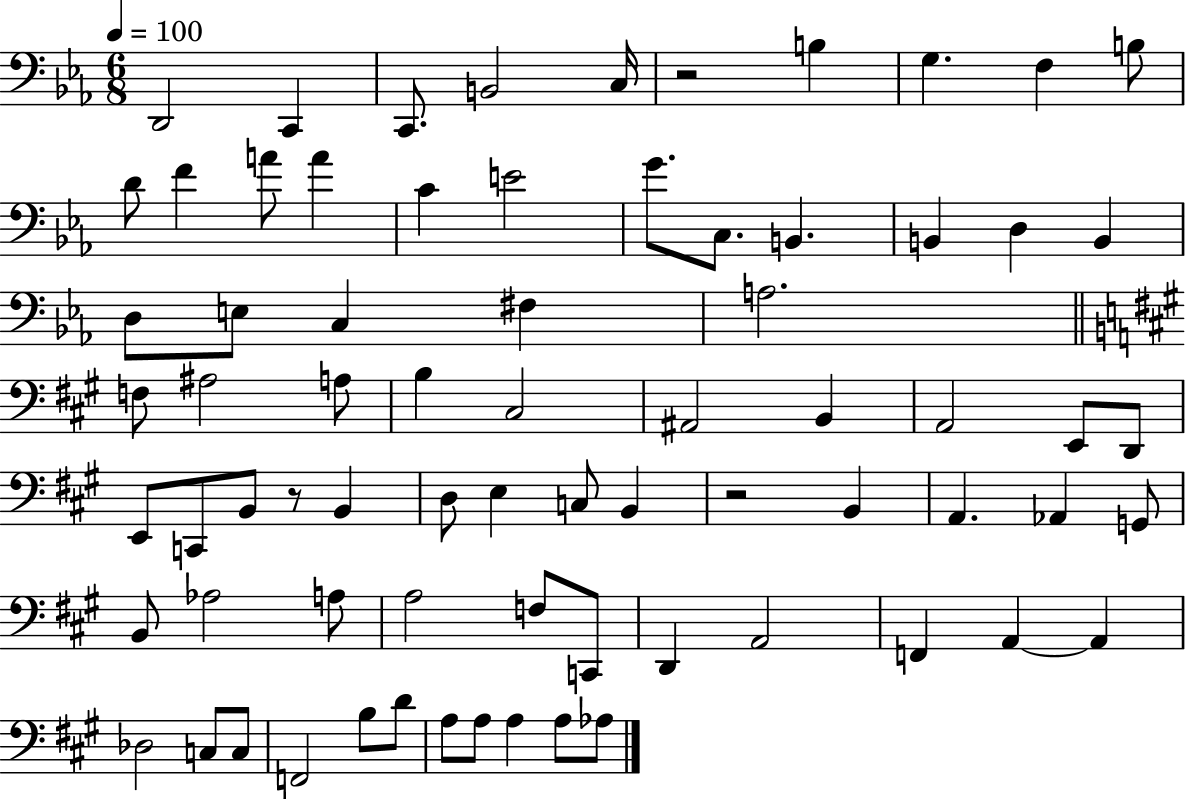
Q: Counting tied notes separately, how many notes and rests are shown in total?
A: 73